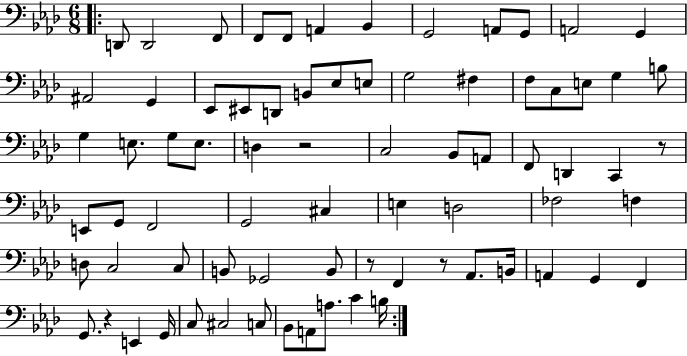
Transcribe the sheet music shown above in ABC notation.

X:1
T:
M:6/8
L:1/8
K:Ab clef=bass
|: =D,, =D,,4 F,, | F,, F,, =A,,2 B,,2 | G,,4 =A,, G,, | =A,,4 G,,2 |
^A,,4 G,,2 | E,, ^E,, =D,, =B,, _E, =E, | G,4 ^F,2 | F, C, =E, G,2 =B, |
G,2 =E,3/2 G, =E,3/2 | =D,2 z4 | C,4 B,, =A,, | F,, =D,,2 C,,2 z |
=E,, G,, F,,4 | G,,4 ^C,2 | =E,2 =D,4 | _F,4 =F,2 |
=D, C,4 C, | =B,, _G,,4 =B,, | z F,,2 z A,,3/2 =B,,/2 | =A,,2 G,,2 F,,2 |
G,,3/2 z2 =E,,2 G,,/2 | C, ^C,4 =C, | B,, =A,, =A,3/2 C2 =B,/2 :|